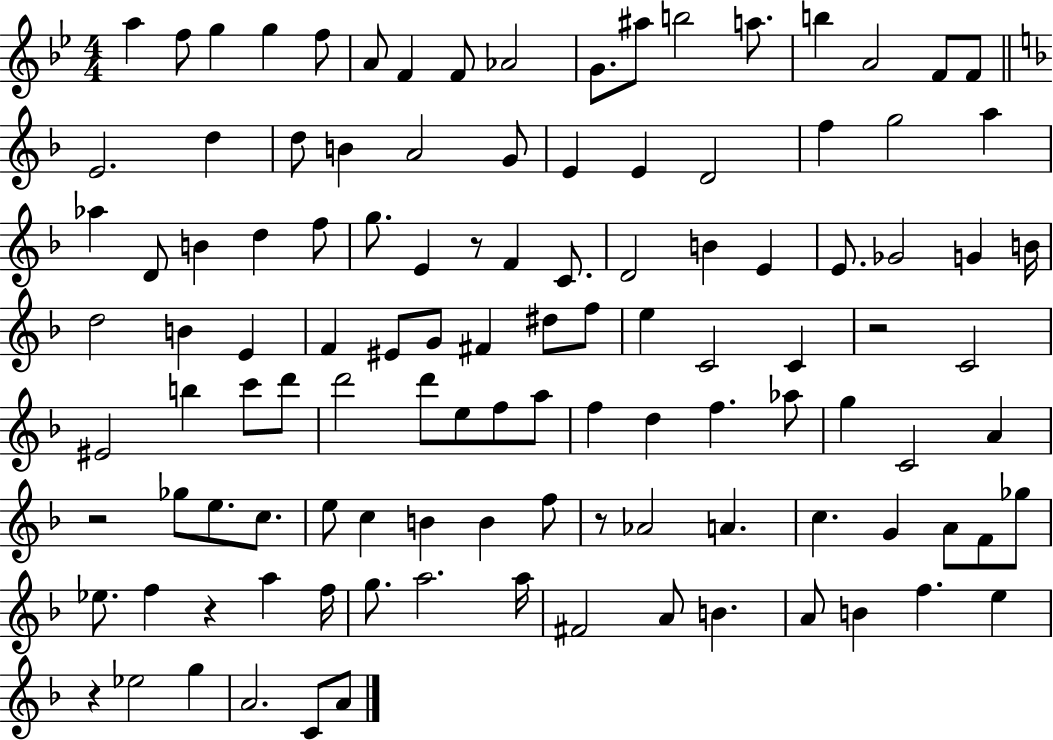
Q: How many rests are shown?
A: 6